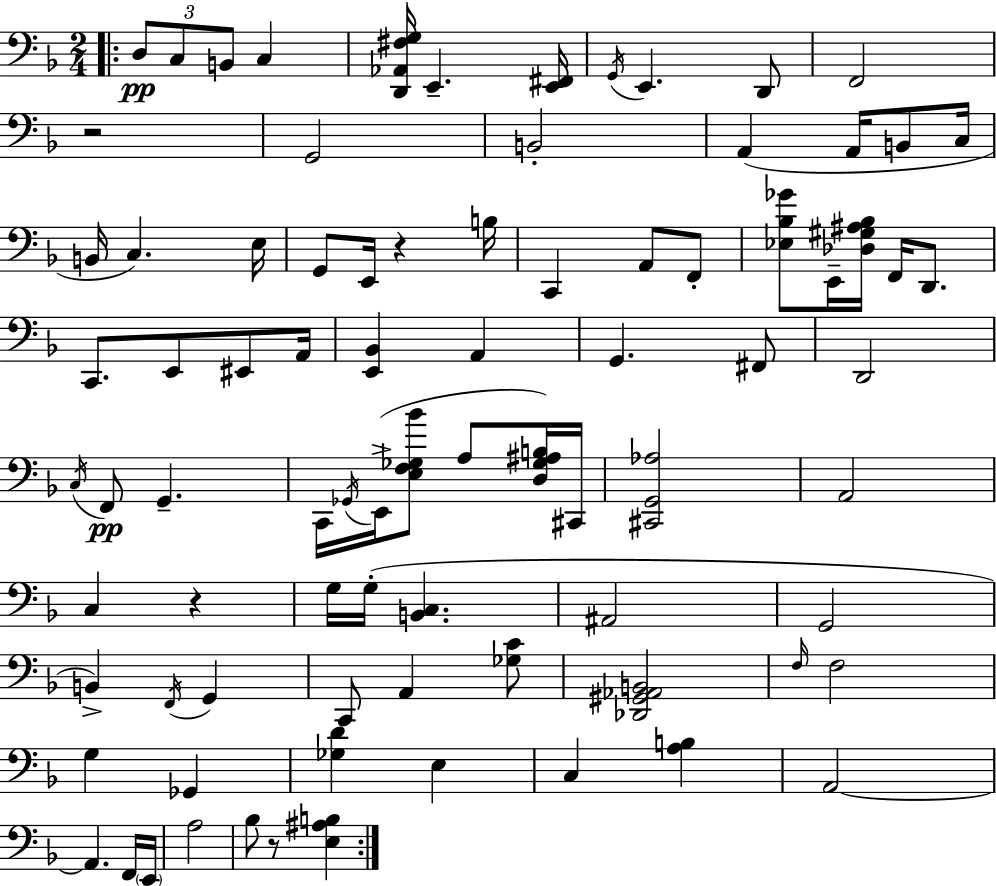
X:1
T:
M:2/4
L:1/8
K:F clef=bass
|: (3!pp!D, C, =B,, C,2 | [D,,_A,,^F,G,]/2 !tenuto!E,,3 [E,,^F,,]/2 | {/G,,/2} E,,3 D,, | F,,4 |
z4 | G,,4 | .=B,,4 | (A,,2 A,,/2 =B,, C,/2 |
=B,,/2 C,3) E,/2 | G,, E,,/2 z2 =B,/2 | C,,2 A,, .F,, | [_E,B,_G] !tenuto!=E,,/2 [_D,^G,^A,B,]/2 F,,/2 =D,,3/2 |
C,,3/2 E,, ^E,, A,,/2 | [E,,B,,]2 A,,2 | G,,3 ^F,, | D,,4 |
{/C,/2} !pp!F,, !tenuto!G,,3 | C,,/2 {/_G,,/2} (!accent!E,,/2 [E,F,_G,B] A, [D,_G,^A,=B,]/2) ^C,,/2 | [^C,,G,,_A,]4 | A,,4 |
C,2 z2 | G,/2 (.G,/2 [=B,,C,]3 | ^A,,4 | G,,4 |
!accent!=B,,2) {/F,,/2} G,,2 | C,, A,,2 [_G,C] | [_D,,^G,,_A,,=B,,]4 | {F,/2} F,4 |
G,2 _G,,2 | [_G,D]2 E,2 | C,2 [A,=B,]2 | A,,4- |
A,,3 F,,/2 E,,/2 | A,4 | B, z [E,^A,=B,]2 :|